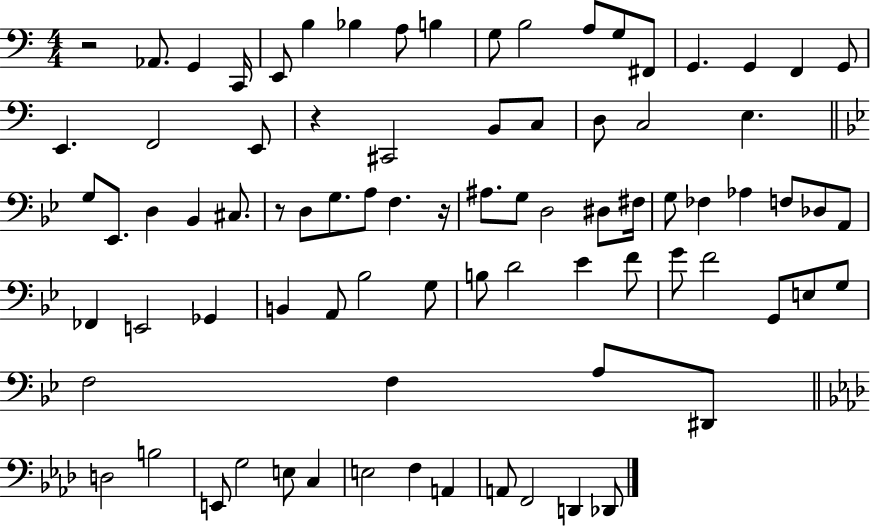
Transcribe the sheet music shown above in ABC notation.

X:1
T:
M:4/4
L:1/8
K:C clef=bass
z4 _A,,3/2 G,,2 C,,/2 | E,, B,2 _B,2 A, =B,2 | G, B,4 A, G, ^F,, | G,,3 G,,2 F,,2 G,, |
E,,3 F,,4 E,, | z2 ^C,,4 B,, =C, | D, C,4 E,3 ||
K:Bb clef=bass
G, E,,3/2 D,2 B,,2 ^C,3/2 | z D, G,3/2 A, F,3 z/2 | ^A,3/2 G, D,4 ^D, ^F,/2 | G, _F,2 _A,2 =F, _D, =A,, |
_F,,2 =E,,4 _G,,2 | =B,,2 A,, _B,4 G, | =B, D4 E2 F | G F4 G,, =E, G, |
F,4 F,2 A, ^D,, ||
K:Ab clef=bass
=D,4 =B,4 | =E,, G,4 =E, C,2 | =E,4 F,2 =A,,2 | =A,, F,,4 =D,,2 _D,, |]